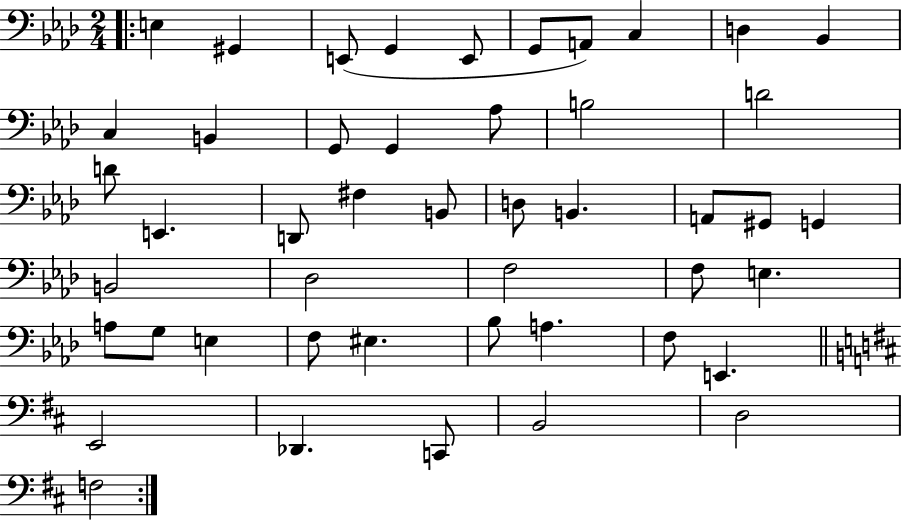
{
  \clef bass
  \numericTimeSignature
  \time 2/4
  \key aes \major
  \repeat volta 2 { \bar ".|:" e4 gis,4 | e,8( g,4 e,8 | g,8 a,8) c4 | d4 bes,4 | \break c4 b,4 | g,8 g,4 aes8 | b2 | d'2 | \break d'8 e,4. | d,8 fis4 b,8 | d8 b,4. | a,8 gis,8 g,4 | \break b,2 | des2 | f2 | f8 e4. | \break a8 g8 e4 | f8 eis4. | bes8 a4. | f8 e,4. | \break \bar "||" \break \key d \major e,2 | des,4. c,8 | b,2 | d2 | \break f2 | }
}